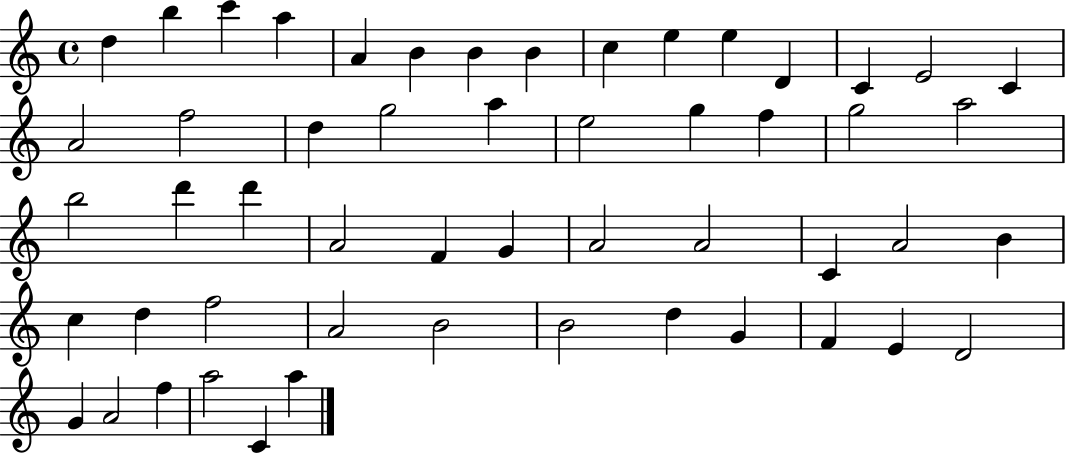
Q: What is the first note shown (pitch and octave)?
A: D5